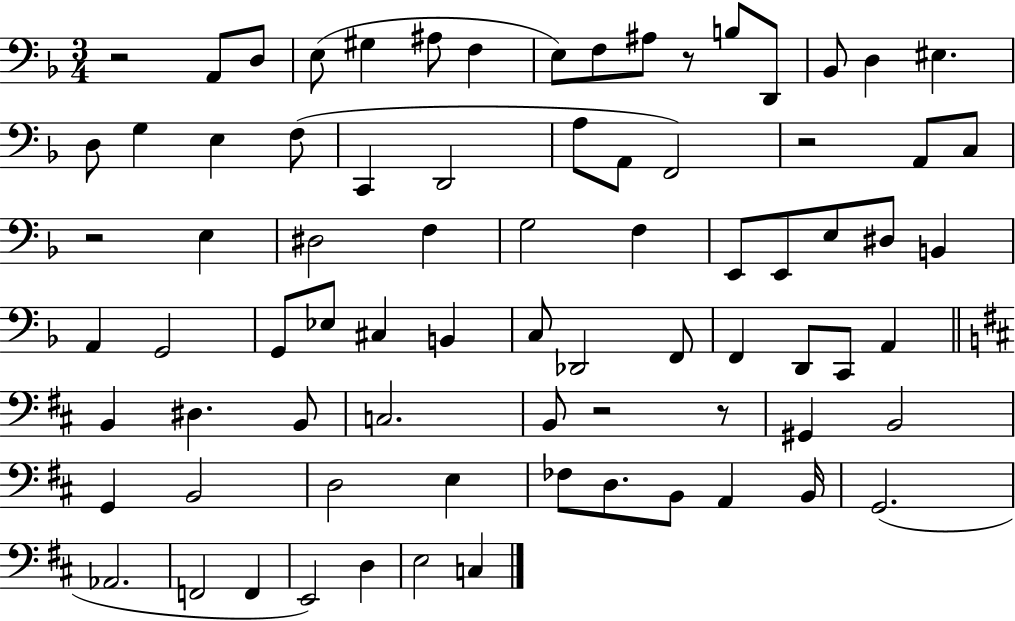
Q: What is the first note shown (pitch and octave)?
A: A2